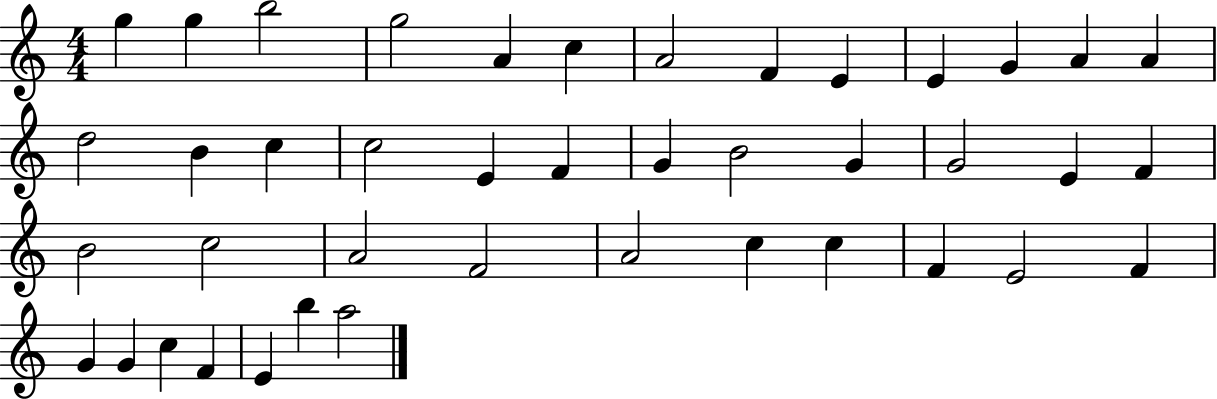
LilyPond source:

{
  \clef treble
  \numericTimeSignature
  \time 4/4
  \key c \major
  g''4 g''4 b''2 | g''2 a'4 c''4 | a'2 f'4 e'4 | e'4 g'4 a'4 a'4 | \break d''2 b'4 c''4 | c''2 e'4 f'4 | g'4 b'2 g'4 | g'2 e'4 f'4 | \break b'2 c''2 | a'2 f'2 | a'2 c''4 c''4 | f'4 e'2 f'4 | \break g'4 g'4 c''4 f'4 | e'4 b''4 a''2 | \bar "|."
}